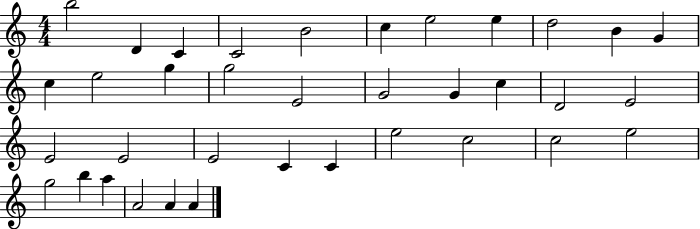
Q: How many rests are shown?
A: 0